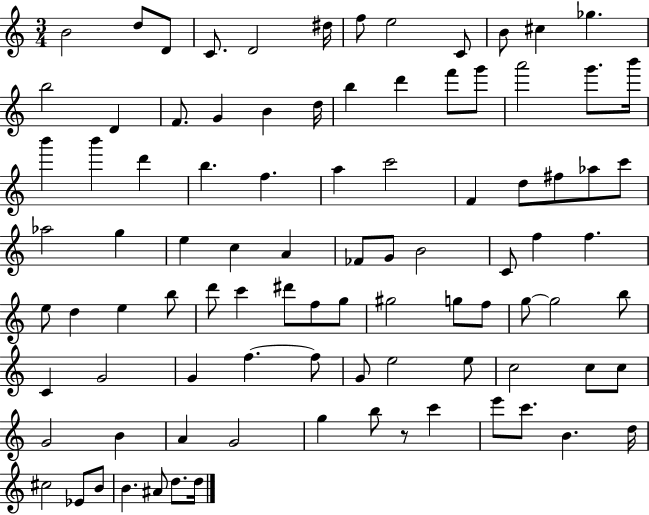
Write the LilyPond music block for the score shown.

{
  \clef treble
  \numericTimeSignature
  \time 3/4
  \key c \major
  b'2 d''8 d'8 | c'8. d'2 dis''16 | f''8 e''2 c'8 | b'8 cis''4 ges''4. | \break b''2 d'4 | f'8. g'4 b'4 d''16 | b''4 d'''4 f'''8 g'''8 | a'''2 g'''8. b'''16 | \break b'''4 b'''4 d'''4 | b''4. f''4. | a''4 c'''2 | f'4 d''8 fis''8 aes''8 c'''8 | \break aes''2 g''4 | e''4 c''4 a'4 | fes'8 g'8 b'2 | c'8 f''4 f''4. | \break e''8 d''4 e''4 b''8 | d'''8 c'''4 dis'''8 f''8 g''8 | gis''2 g''8 f''8 | g''8~ g''2 b''8 | \break c'4 g'2 | g'4 f''4.~ f''8 | g'8 e''2 e''8 | c''2 c''8 c''8 | \break g'2 b'4 | a'4 g'2 | g''4 b''8 r8 c'''4 | e'''8 c'''8. b'4. d''16 | \break cis''2 ees'8 b'8 | b'4. ais'8 d''8. d''16 | \bar "|."
}